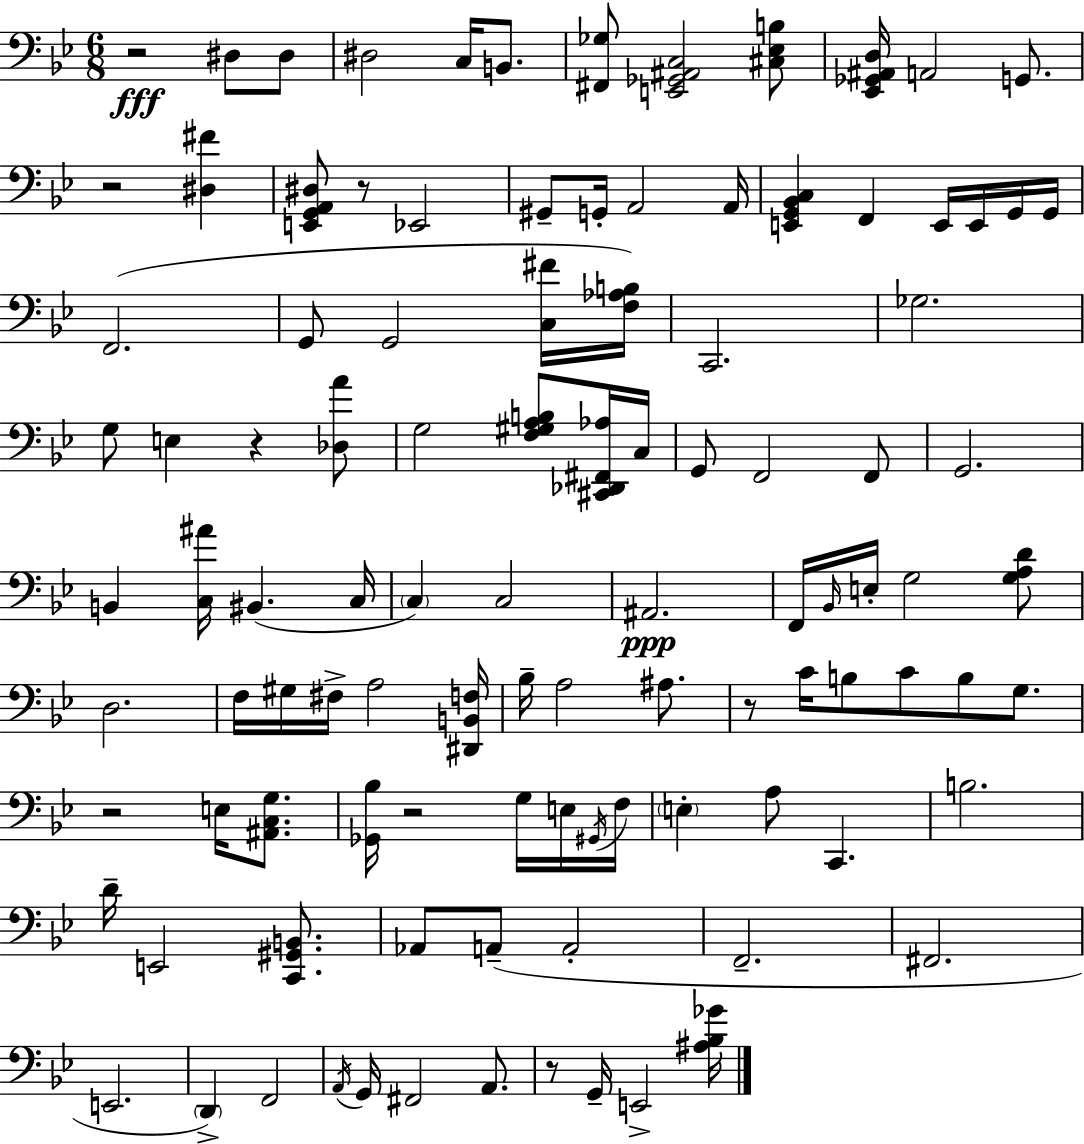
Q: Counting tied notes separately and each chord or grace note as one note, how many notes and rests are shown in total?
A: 105